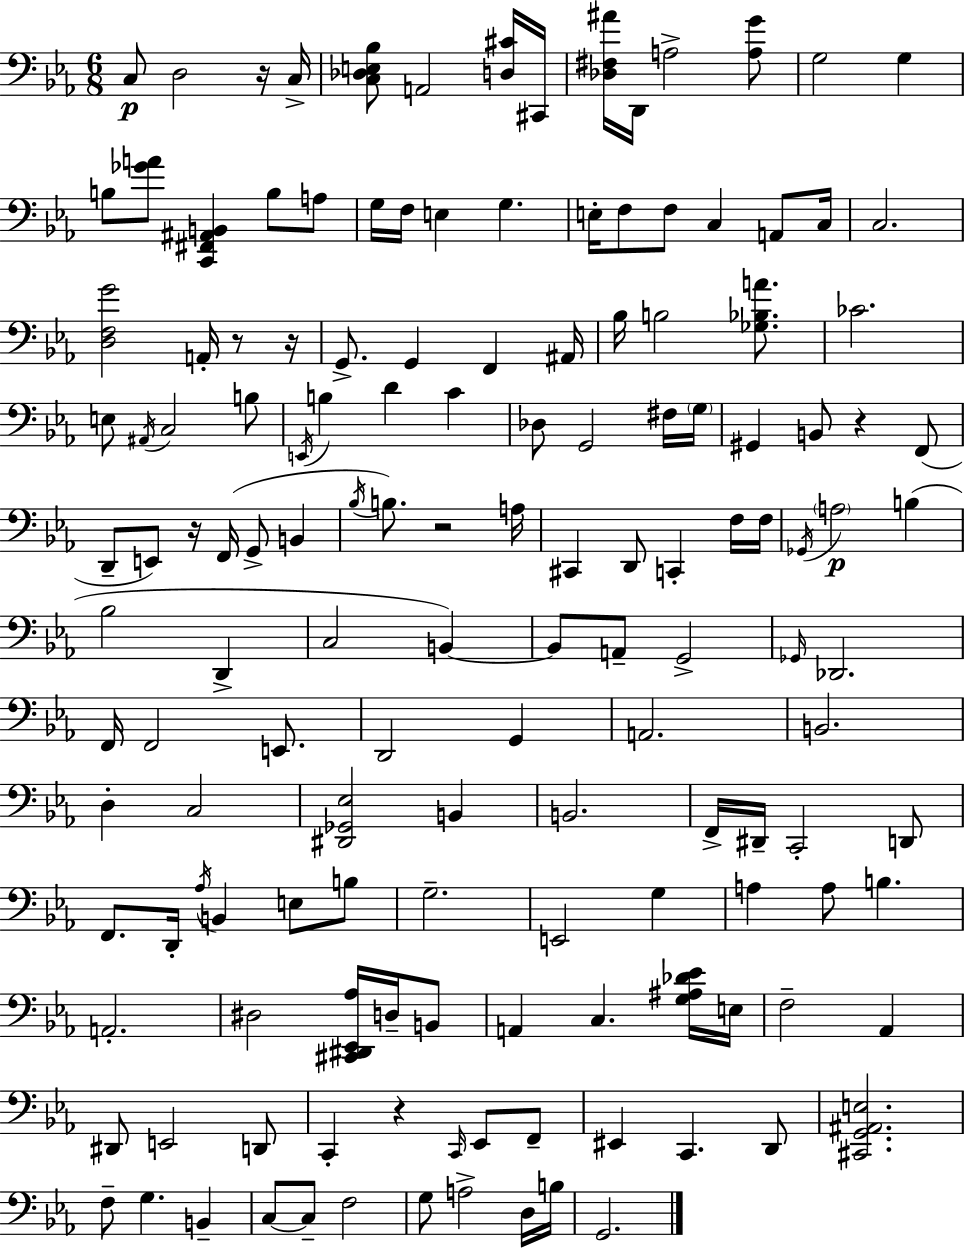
C3/e D3/h R/s C3/s [C3,Db3,E3,Bb3]/e A2/h [D3,C#4]/s C#2/s [Db3,F#3,A#4]/s D2/s A3/h [A3,G4]/e G3/h G3/q B3/e [Gb4,A4]/e [C2,F#2,A#2,B2]/q B3/e A3/e G3/s F3/s E3/q G3/q. E3/s F3/e F3/e C3/q A2/e C3/s C3/h. [D3,F3,G4]/h A2/s R/e R/s G2/e. G2/q F2/q A#2/s Bb3/s B3/h [Gb3,Bb3,A4]/e. Cb4/h. E3/e {A#2/s} C3/h B3/e {E2/s} B3/q D4/q C4/q Db3/e G2/h F#3/s G3/s G#2/q B2/e R/q F2/e D2/e E2/e R/s F2/s G2/e B2/q {Bb3/s} B3/e. R/h A3/s C#2/q D2/e C2/q F3/s F3/s {Gb2/s} A3/h B3/q Bb3/h D2/q C3/h B2/q B2/e A2/e G2/h {Gb2/s} Db2/h. F2/s F2/h E2/e. D2/h G2/q A2/h. B2/h. D3/q C3/h [D#2,Gb2,Eb3]/h B2/q B2/h. F2/s D#2/s C2/h D2/e F2/e. D2/s {Ab3/s} B2/q E3/e B3/e G3/h. E2/h G3/q A3/q A3/e B3/q. A2/h. D#3/h [C#2,D#2,Eb2,Ab3]/s D3/s B2/e A2/q C3/q. [G3,A#3,Db4,Eb4]/s E3/s F3/h Ab2/q D#2/e E2/h D2/e C2/q R/q {C2/s} Eb2/e F2/e E#2/q C2/q. D2/e [C#2,G2,A#2,E3]/h. F3/e G3/q. B2/q C3/e C3/e F3/h G3/e A3/h D3/s B3/s G2/h.